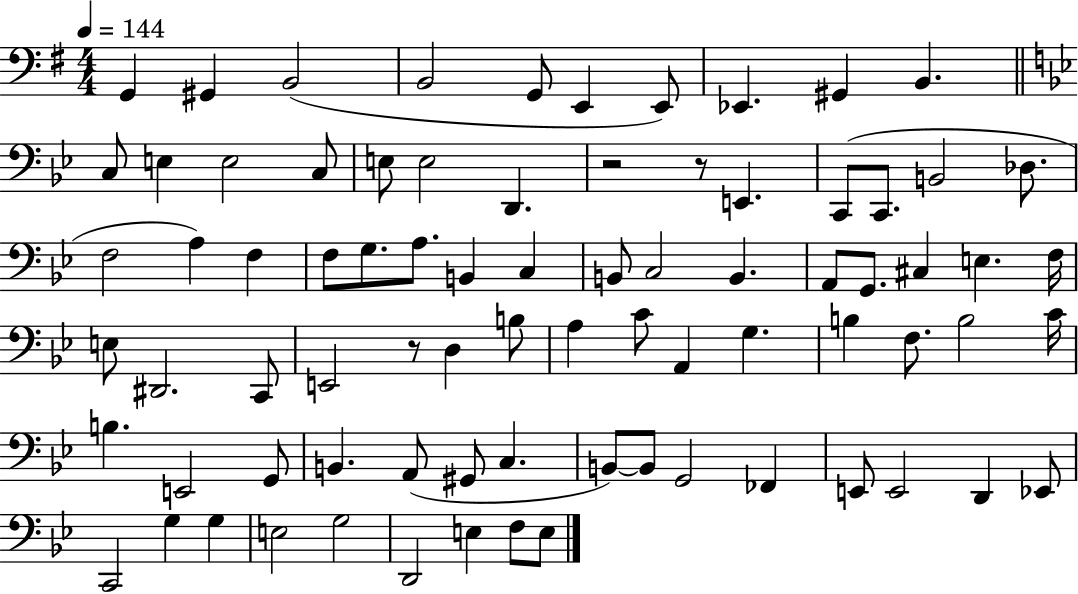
X:1
T:
M:4/4
L:1/8
Q:1/4=144
K:G clef=bass
G,,2 ^G,,2 (B,,4 | B,,4 G,, E,,2 E,,) | _E,,3 ^G,,2 B,,3 ||
K:Gm clef=bass
C, =E,2 =E,4 C, | =E, =E,4 D,,3 | z4 z =E,,3 | (C,, C,,3/2 =B,,4 _D,3/2 |
F,4 A,2) F,2 | F, G,3/2 A,3/2 =B,,2 C,2 | =B,, C,4 =B,,3 | A,, G,,3/2 ^C,2 =E,3 F,/2 |
=E, ^D,,6 C,, | =E,,4 z D,2 =B, | A,2 C A,,2 G,3 | =B,2 F,3/2 =B,4 C/2 |
=B,3 =E,,4 G,, | =B,,3 (A,, ^G,, C,3 | =B,,-) =B,, G,,4 _F,,2 | =E,, =E,,4 D,,2 _E,, |
C,,4 G,2 G,2 | =E,4 G,4 | D,,4 =E,2 F, =E, |]